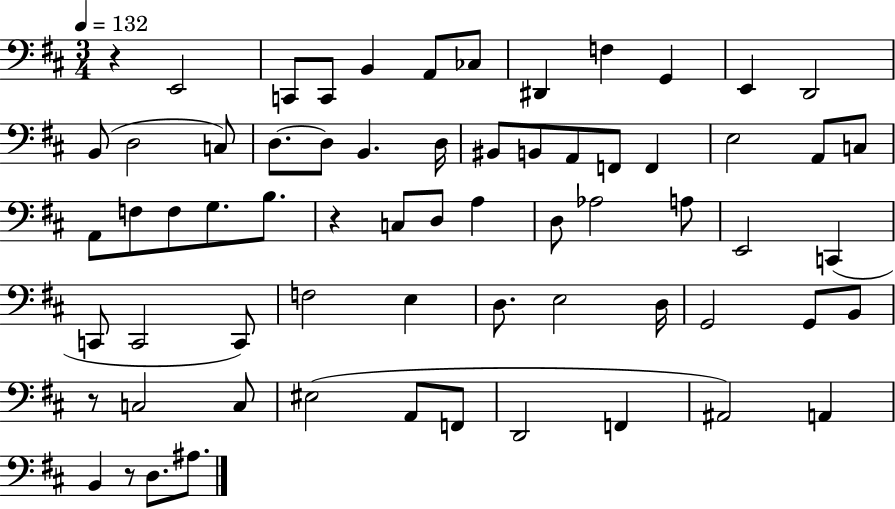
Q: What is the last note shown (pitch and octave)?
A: A#3